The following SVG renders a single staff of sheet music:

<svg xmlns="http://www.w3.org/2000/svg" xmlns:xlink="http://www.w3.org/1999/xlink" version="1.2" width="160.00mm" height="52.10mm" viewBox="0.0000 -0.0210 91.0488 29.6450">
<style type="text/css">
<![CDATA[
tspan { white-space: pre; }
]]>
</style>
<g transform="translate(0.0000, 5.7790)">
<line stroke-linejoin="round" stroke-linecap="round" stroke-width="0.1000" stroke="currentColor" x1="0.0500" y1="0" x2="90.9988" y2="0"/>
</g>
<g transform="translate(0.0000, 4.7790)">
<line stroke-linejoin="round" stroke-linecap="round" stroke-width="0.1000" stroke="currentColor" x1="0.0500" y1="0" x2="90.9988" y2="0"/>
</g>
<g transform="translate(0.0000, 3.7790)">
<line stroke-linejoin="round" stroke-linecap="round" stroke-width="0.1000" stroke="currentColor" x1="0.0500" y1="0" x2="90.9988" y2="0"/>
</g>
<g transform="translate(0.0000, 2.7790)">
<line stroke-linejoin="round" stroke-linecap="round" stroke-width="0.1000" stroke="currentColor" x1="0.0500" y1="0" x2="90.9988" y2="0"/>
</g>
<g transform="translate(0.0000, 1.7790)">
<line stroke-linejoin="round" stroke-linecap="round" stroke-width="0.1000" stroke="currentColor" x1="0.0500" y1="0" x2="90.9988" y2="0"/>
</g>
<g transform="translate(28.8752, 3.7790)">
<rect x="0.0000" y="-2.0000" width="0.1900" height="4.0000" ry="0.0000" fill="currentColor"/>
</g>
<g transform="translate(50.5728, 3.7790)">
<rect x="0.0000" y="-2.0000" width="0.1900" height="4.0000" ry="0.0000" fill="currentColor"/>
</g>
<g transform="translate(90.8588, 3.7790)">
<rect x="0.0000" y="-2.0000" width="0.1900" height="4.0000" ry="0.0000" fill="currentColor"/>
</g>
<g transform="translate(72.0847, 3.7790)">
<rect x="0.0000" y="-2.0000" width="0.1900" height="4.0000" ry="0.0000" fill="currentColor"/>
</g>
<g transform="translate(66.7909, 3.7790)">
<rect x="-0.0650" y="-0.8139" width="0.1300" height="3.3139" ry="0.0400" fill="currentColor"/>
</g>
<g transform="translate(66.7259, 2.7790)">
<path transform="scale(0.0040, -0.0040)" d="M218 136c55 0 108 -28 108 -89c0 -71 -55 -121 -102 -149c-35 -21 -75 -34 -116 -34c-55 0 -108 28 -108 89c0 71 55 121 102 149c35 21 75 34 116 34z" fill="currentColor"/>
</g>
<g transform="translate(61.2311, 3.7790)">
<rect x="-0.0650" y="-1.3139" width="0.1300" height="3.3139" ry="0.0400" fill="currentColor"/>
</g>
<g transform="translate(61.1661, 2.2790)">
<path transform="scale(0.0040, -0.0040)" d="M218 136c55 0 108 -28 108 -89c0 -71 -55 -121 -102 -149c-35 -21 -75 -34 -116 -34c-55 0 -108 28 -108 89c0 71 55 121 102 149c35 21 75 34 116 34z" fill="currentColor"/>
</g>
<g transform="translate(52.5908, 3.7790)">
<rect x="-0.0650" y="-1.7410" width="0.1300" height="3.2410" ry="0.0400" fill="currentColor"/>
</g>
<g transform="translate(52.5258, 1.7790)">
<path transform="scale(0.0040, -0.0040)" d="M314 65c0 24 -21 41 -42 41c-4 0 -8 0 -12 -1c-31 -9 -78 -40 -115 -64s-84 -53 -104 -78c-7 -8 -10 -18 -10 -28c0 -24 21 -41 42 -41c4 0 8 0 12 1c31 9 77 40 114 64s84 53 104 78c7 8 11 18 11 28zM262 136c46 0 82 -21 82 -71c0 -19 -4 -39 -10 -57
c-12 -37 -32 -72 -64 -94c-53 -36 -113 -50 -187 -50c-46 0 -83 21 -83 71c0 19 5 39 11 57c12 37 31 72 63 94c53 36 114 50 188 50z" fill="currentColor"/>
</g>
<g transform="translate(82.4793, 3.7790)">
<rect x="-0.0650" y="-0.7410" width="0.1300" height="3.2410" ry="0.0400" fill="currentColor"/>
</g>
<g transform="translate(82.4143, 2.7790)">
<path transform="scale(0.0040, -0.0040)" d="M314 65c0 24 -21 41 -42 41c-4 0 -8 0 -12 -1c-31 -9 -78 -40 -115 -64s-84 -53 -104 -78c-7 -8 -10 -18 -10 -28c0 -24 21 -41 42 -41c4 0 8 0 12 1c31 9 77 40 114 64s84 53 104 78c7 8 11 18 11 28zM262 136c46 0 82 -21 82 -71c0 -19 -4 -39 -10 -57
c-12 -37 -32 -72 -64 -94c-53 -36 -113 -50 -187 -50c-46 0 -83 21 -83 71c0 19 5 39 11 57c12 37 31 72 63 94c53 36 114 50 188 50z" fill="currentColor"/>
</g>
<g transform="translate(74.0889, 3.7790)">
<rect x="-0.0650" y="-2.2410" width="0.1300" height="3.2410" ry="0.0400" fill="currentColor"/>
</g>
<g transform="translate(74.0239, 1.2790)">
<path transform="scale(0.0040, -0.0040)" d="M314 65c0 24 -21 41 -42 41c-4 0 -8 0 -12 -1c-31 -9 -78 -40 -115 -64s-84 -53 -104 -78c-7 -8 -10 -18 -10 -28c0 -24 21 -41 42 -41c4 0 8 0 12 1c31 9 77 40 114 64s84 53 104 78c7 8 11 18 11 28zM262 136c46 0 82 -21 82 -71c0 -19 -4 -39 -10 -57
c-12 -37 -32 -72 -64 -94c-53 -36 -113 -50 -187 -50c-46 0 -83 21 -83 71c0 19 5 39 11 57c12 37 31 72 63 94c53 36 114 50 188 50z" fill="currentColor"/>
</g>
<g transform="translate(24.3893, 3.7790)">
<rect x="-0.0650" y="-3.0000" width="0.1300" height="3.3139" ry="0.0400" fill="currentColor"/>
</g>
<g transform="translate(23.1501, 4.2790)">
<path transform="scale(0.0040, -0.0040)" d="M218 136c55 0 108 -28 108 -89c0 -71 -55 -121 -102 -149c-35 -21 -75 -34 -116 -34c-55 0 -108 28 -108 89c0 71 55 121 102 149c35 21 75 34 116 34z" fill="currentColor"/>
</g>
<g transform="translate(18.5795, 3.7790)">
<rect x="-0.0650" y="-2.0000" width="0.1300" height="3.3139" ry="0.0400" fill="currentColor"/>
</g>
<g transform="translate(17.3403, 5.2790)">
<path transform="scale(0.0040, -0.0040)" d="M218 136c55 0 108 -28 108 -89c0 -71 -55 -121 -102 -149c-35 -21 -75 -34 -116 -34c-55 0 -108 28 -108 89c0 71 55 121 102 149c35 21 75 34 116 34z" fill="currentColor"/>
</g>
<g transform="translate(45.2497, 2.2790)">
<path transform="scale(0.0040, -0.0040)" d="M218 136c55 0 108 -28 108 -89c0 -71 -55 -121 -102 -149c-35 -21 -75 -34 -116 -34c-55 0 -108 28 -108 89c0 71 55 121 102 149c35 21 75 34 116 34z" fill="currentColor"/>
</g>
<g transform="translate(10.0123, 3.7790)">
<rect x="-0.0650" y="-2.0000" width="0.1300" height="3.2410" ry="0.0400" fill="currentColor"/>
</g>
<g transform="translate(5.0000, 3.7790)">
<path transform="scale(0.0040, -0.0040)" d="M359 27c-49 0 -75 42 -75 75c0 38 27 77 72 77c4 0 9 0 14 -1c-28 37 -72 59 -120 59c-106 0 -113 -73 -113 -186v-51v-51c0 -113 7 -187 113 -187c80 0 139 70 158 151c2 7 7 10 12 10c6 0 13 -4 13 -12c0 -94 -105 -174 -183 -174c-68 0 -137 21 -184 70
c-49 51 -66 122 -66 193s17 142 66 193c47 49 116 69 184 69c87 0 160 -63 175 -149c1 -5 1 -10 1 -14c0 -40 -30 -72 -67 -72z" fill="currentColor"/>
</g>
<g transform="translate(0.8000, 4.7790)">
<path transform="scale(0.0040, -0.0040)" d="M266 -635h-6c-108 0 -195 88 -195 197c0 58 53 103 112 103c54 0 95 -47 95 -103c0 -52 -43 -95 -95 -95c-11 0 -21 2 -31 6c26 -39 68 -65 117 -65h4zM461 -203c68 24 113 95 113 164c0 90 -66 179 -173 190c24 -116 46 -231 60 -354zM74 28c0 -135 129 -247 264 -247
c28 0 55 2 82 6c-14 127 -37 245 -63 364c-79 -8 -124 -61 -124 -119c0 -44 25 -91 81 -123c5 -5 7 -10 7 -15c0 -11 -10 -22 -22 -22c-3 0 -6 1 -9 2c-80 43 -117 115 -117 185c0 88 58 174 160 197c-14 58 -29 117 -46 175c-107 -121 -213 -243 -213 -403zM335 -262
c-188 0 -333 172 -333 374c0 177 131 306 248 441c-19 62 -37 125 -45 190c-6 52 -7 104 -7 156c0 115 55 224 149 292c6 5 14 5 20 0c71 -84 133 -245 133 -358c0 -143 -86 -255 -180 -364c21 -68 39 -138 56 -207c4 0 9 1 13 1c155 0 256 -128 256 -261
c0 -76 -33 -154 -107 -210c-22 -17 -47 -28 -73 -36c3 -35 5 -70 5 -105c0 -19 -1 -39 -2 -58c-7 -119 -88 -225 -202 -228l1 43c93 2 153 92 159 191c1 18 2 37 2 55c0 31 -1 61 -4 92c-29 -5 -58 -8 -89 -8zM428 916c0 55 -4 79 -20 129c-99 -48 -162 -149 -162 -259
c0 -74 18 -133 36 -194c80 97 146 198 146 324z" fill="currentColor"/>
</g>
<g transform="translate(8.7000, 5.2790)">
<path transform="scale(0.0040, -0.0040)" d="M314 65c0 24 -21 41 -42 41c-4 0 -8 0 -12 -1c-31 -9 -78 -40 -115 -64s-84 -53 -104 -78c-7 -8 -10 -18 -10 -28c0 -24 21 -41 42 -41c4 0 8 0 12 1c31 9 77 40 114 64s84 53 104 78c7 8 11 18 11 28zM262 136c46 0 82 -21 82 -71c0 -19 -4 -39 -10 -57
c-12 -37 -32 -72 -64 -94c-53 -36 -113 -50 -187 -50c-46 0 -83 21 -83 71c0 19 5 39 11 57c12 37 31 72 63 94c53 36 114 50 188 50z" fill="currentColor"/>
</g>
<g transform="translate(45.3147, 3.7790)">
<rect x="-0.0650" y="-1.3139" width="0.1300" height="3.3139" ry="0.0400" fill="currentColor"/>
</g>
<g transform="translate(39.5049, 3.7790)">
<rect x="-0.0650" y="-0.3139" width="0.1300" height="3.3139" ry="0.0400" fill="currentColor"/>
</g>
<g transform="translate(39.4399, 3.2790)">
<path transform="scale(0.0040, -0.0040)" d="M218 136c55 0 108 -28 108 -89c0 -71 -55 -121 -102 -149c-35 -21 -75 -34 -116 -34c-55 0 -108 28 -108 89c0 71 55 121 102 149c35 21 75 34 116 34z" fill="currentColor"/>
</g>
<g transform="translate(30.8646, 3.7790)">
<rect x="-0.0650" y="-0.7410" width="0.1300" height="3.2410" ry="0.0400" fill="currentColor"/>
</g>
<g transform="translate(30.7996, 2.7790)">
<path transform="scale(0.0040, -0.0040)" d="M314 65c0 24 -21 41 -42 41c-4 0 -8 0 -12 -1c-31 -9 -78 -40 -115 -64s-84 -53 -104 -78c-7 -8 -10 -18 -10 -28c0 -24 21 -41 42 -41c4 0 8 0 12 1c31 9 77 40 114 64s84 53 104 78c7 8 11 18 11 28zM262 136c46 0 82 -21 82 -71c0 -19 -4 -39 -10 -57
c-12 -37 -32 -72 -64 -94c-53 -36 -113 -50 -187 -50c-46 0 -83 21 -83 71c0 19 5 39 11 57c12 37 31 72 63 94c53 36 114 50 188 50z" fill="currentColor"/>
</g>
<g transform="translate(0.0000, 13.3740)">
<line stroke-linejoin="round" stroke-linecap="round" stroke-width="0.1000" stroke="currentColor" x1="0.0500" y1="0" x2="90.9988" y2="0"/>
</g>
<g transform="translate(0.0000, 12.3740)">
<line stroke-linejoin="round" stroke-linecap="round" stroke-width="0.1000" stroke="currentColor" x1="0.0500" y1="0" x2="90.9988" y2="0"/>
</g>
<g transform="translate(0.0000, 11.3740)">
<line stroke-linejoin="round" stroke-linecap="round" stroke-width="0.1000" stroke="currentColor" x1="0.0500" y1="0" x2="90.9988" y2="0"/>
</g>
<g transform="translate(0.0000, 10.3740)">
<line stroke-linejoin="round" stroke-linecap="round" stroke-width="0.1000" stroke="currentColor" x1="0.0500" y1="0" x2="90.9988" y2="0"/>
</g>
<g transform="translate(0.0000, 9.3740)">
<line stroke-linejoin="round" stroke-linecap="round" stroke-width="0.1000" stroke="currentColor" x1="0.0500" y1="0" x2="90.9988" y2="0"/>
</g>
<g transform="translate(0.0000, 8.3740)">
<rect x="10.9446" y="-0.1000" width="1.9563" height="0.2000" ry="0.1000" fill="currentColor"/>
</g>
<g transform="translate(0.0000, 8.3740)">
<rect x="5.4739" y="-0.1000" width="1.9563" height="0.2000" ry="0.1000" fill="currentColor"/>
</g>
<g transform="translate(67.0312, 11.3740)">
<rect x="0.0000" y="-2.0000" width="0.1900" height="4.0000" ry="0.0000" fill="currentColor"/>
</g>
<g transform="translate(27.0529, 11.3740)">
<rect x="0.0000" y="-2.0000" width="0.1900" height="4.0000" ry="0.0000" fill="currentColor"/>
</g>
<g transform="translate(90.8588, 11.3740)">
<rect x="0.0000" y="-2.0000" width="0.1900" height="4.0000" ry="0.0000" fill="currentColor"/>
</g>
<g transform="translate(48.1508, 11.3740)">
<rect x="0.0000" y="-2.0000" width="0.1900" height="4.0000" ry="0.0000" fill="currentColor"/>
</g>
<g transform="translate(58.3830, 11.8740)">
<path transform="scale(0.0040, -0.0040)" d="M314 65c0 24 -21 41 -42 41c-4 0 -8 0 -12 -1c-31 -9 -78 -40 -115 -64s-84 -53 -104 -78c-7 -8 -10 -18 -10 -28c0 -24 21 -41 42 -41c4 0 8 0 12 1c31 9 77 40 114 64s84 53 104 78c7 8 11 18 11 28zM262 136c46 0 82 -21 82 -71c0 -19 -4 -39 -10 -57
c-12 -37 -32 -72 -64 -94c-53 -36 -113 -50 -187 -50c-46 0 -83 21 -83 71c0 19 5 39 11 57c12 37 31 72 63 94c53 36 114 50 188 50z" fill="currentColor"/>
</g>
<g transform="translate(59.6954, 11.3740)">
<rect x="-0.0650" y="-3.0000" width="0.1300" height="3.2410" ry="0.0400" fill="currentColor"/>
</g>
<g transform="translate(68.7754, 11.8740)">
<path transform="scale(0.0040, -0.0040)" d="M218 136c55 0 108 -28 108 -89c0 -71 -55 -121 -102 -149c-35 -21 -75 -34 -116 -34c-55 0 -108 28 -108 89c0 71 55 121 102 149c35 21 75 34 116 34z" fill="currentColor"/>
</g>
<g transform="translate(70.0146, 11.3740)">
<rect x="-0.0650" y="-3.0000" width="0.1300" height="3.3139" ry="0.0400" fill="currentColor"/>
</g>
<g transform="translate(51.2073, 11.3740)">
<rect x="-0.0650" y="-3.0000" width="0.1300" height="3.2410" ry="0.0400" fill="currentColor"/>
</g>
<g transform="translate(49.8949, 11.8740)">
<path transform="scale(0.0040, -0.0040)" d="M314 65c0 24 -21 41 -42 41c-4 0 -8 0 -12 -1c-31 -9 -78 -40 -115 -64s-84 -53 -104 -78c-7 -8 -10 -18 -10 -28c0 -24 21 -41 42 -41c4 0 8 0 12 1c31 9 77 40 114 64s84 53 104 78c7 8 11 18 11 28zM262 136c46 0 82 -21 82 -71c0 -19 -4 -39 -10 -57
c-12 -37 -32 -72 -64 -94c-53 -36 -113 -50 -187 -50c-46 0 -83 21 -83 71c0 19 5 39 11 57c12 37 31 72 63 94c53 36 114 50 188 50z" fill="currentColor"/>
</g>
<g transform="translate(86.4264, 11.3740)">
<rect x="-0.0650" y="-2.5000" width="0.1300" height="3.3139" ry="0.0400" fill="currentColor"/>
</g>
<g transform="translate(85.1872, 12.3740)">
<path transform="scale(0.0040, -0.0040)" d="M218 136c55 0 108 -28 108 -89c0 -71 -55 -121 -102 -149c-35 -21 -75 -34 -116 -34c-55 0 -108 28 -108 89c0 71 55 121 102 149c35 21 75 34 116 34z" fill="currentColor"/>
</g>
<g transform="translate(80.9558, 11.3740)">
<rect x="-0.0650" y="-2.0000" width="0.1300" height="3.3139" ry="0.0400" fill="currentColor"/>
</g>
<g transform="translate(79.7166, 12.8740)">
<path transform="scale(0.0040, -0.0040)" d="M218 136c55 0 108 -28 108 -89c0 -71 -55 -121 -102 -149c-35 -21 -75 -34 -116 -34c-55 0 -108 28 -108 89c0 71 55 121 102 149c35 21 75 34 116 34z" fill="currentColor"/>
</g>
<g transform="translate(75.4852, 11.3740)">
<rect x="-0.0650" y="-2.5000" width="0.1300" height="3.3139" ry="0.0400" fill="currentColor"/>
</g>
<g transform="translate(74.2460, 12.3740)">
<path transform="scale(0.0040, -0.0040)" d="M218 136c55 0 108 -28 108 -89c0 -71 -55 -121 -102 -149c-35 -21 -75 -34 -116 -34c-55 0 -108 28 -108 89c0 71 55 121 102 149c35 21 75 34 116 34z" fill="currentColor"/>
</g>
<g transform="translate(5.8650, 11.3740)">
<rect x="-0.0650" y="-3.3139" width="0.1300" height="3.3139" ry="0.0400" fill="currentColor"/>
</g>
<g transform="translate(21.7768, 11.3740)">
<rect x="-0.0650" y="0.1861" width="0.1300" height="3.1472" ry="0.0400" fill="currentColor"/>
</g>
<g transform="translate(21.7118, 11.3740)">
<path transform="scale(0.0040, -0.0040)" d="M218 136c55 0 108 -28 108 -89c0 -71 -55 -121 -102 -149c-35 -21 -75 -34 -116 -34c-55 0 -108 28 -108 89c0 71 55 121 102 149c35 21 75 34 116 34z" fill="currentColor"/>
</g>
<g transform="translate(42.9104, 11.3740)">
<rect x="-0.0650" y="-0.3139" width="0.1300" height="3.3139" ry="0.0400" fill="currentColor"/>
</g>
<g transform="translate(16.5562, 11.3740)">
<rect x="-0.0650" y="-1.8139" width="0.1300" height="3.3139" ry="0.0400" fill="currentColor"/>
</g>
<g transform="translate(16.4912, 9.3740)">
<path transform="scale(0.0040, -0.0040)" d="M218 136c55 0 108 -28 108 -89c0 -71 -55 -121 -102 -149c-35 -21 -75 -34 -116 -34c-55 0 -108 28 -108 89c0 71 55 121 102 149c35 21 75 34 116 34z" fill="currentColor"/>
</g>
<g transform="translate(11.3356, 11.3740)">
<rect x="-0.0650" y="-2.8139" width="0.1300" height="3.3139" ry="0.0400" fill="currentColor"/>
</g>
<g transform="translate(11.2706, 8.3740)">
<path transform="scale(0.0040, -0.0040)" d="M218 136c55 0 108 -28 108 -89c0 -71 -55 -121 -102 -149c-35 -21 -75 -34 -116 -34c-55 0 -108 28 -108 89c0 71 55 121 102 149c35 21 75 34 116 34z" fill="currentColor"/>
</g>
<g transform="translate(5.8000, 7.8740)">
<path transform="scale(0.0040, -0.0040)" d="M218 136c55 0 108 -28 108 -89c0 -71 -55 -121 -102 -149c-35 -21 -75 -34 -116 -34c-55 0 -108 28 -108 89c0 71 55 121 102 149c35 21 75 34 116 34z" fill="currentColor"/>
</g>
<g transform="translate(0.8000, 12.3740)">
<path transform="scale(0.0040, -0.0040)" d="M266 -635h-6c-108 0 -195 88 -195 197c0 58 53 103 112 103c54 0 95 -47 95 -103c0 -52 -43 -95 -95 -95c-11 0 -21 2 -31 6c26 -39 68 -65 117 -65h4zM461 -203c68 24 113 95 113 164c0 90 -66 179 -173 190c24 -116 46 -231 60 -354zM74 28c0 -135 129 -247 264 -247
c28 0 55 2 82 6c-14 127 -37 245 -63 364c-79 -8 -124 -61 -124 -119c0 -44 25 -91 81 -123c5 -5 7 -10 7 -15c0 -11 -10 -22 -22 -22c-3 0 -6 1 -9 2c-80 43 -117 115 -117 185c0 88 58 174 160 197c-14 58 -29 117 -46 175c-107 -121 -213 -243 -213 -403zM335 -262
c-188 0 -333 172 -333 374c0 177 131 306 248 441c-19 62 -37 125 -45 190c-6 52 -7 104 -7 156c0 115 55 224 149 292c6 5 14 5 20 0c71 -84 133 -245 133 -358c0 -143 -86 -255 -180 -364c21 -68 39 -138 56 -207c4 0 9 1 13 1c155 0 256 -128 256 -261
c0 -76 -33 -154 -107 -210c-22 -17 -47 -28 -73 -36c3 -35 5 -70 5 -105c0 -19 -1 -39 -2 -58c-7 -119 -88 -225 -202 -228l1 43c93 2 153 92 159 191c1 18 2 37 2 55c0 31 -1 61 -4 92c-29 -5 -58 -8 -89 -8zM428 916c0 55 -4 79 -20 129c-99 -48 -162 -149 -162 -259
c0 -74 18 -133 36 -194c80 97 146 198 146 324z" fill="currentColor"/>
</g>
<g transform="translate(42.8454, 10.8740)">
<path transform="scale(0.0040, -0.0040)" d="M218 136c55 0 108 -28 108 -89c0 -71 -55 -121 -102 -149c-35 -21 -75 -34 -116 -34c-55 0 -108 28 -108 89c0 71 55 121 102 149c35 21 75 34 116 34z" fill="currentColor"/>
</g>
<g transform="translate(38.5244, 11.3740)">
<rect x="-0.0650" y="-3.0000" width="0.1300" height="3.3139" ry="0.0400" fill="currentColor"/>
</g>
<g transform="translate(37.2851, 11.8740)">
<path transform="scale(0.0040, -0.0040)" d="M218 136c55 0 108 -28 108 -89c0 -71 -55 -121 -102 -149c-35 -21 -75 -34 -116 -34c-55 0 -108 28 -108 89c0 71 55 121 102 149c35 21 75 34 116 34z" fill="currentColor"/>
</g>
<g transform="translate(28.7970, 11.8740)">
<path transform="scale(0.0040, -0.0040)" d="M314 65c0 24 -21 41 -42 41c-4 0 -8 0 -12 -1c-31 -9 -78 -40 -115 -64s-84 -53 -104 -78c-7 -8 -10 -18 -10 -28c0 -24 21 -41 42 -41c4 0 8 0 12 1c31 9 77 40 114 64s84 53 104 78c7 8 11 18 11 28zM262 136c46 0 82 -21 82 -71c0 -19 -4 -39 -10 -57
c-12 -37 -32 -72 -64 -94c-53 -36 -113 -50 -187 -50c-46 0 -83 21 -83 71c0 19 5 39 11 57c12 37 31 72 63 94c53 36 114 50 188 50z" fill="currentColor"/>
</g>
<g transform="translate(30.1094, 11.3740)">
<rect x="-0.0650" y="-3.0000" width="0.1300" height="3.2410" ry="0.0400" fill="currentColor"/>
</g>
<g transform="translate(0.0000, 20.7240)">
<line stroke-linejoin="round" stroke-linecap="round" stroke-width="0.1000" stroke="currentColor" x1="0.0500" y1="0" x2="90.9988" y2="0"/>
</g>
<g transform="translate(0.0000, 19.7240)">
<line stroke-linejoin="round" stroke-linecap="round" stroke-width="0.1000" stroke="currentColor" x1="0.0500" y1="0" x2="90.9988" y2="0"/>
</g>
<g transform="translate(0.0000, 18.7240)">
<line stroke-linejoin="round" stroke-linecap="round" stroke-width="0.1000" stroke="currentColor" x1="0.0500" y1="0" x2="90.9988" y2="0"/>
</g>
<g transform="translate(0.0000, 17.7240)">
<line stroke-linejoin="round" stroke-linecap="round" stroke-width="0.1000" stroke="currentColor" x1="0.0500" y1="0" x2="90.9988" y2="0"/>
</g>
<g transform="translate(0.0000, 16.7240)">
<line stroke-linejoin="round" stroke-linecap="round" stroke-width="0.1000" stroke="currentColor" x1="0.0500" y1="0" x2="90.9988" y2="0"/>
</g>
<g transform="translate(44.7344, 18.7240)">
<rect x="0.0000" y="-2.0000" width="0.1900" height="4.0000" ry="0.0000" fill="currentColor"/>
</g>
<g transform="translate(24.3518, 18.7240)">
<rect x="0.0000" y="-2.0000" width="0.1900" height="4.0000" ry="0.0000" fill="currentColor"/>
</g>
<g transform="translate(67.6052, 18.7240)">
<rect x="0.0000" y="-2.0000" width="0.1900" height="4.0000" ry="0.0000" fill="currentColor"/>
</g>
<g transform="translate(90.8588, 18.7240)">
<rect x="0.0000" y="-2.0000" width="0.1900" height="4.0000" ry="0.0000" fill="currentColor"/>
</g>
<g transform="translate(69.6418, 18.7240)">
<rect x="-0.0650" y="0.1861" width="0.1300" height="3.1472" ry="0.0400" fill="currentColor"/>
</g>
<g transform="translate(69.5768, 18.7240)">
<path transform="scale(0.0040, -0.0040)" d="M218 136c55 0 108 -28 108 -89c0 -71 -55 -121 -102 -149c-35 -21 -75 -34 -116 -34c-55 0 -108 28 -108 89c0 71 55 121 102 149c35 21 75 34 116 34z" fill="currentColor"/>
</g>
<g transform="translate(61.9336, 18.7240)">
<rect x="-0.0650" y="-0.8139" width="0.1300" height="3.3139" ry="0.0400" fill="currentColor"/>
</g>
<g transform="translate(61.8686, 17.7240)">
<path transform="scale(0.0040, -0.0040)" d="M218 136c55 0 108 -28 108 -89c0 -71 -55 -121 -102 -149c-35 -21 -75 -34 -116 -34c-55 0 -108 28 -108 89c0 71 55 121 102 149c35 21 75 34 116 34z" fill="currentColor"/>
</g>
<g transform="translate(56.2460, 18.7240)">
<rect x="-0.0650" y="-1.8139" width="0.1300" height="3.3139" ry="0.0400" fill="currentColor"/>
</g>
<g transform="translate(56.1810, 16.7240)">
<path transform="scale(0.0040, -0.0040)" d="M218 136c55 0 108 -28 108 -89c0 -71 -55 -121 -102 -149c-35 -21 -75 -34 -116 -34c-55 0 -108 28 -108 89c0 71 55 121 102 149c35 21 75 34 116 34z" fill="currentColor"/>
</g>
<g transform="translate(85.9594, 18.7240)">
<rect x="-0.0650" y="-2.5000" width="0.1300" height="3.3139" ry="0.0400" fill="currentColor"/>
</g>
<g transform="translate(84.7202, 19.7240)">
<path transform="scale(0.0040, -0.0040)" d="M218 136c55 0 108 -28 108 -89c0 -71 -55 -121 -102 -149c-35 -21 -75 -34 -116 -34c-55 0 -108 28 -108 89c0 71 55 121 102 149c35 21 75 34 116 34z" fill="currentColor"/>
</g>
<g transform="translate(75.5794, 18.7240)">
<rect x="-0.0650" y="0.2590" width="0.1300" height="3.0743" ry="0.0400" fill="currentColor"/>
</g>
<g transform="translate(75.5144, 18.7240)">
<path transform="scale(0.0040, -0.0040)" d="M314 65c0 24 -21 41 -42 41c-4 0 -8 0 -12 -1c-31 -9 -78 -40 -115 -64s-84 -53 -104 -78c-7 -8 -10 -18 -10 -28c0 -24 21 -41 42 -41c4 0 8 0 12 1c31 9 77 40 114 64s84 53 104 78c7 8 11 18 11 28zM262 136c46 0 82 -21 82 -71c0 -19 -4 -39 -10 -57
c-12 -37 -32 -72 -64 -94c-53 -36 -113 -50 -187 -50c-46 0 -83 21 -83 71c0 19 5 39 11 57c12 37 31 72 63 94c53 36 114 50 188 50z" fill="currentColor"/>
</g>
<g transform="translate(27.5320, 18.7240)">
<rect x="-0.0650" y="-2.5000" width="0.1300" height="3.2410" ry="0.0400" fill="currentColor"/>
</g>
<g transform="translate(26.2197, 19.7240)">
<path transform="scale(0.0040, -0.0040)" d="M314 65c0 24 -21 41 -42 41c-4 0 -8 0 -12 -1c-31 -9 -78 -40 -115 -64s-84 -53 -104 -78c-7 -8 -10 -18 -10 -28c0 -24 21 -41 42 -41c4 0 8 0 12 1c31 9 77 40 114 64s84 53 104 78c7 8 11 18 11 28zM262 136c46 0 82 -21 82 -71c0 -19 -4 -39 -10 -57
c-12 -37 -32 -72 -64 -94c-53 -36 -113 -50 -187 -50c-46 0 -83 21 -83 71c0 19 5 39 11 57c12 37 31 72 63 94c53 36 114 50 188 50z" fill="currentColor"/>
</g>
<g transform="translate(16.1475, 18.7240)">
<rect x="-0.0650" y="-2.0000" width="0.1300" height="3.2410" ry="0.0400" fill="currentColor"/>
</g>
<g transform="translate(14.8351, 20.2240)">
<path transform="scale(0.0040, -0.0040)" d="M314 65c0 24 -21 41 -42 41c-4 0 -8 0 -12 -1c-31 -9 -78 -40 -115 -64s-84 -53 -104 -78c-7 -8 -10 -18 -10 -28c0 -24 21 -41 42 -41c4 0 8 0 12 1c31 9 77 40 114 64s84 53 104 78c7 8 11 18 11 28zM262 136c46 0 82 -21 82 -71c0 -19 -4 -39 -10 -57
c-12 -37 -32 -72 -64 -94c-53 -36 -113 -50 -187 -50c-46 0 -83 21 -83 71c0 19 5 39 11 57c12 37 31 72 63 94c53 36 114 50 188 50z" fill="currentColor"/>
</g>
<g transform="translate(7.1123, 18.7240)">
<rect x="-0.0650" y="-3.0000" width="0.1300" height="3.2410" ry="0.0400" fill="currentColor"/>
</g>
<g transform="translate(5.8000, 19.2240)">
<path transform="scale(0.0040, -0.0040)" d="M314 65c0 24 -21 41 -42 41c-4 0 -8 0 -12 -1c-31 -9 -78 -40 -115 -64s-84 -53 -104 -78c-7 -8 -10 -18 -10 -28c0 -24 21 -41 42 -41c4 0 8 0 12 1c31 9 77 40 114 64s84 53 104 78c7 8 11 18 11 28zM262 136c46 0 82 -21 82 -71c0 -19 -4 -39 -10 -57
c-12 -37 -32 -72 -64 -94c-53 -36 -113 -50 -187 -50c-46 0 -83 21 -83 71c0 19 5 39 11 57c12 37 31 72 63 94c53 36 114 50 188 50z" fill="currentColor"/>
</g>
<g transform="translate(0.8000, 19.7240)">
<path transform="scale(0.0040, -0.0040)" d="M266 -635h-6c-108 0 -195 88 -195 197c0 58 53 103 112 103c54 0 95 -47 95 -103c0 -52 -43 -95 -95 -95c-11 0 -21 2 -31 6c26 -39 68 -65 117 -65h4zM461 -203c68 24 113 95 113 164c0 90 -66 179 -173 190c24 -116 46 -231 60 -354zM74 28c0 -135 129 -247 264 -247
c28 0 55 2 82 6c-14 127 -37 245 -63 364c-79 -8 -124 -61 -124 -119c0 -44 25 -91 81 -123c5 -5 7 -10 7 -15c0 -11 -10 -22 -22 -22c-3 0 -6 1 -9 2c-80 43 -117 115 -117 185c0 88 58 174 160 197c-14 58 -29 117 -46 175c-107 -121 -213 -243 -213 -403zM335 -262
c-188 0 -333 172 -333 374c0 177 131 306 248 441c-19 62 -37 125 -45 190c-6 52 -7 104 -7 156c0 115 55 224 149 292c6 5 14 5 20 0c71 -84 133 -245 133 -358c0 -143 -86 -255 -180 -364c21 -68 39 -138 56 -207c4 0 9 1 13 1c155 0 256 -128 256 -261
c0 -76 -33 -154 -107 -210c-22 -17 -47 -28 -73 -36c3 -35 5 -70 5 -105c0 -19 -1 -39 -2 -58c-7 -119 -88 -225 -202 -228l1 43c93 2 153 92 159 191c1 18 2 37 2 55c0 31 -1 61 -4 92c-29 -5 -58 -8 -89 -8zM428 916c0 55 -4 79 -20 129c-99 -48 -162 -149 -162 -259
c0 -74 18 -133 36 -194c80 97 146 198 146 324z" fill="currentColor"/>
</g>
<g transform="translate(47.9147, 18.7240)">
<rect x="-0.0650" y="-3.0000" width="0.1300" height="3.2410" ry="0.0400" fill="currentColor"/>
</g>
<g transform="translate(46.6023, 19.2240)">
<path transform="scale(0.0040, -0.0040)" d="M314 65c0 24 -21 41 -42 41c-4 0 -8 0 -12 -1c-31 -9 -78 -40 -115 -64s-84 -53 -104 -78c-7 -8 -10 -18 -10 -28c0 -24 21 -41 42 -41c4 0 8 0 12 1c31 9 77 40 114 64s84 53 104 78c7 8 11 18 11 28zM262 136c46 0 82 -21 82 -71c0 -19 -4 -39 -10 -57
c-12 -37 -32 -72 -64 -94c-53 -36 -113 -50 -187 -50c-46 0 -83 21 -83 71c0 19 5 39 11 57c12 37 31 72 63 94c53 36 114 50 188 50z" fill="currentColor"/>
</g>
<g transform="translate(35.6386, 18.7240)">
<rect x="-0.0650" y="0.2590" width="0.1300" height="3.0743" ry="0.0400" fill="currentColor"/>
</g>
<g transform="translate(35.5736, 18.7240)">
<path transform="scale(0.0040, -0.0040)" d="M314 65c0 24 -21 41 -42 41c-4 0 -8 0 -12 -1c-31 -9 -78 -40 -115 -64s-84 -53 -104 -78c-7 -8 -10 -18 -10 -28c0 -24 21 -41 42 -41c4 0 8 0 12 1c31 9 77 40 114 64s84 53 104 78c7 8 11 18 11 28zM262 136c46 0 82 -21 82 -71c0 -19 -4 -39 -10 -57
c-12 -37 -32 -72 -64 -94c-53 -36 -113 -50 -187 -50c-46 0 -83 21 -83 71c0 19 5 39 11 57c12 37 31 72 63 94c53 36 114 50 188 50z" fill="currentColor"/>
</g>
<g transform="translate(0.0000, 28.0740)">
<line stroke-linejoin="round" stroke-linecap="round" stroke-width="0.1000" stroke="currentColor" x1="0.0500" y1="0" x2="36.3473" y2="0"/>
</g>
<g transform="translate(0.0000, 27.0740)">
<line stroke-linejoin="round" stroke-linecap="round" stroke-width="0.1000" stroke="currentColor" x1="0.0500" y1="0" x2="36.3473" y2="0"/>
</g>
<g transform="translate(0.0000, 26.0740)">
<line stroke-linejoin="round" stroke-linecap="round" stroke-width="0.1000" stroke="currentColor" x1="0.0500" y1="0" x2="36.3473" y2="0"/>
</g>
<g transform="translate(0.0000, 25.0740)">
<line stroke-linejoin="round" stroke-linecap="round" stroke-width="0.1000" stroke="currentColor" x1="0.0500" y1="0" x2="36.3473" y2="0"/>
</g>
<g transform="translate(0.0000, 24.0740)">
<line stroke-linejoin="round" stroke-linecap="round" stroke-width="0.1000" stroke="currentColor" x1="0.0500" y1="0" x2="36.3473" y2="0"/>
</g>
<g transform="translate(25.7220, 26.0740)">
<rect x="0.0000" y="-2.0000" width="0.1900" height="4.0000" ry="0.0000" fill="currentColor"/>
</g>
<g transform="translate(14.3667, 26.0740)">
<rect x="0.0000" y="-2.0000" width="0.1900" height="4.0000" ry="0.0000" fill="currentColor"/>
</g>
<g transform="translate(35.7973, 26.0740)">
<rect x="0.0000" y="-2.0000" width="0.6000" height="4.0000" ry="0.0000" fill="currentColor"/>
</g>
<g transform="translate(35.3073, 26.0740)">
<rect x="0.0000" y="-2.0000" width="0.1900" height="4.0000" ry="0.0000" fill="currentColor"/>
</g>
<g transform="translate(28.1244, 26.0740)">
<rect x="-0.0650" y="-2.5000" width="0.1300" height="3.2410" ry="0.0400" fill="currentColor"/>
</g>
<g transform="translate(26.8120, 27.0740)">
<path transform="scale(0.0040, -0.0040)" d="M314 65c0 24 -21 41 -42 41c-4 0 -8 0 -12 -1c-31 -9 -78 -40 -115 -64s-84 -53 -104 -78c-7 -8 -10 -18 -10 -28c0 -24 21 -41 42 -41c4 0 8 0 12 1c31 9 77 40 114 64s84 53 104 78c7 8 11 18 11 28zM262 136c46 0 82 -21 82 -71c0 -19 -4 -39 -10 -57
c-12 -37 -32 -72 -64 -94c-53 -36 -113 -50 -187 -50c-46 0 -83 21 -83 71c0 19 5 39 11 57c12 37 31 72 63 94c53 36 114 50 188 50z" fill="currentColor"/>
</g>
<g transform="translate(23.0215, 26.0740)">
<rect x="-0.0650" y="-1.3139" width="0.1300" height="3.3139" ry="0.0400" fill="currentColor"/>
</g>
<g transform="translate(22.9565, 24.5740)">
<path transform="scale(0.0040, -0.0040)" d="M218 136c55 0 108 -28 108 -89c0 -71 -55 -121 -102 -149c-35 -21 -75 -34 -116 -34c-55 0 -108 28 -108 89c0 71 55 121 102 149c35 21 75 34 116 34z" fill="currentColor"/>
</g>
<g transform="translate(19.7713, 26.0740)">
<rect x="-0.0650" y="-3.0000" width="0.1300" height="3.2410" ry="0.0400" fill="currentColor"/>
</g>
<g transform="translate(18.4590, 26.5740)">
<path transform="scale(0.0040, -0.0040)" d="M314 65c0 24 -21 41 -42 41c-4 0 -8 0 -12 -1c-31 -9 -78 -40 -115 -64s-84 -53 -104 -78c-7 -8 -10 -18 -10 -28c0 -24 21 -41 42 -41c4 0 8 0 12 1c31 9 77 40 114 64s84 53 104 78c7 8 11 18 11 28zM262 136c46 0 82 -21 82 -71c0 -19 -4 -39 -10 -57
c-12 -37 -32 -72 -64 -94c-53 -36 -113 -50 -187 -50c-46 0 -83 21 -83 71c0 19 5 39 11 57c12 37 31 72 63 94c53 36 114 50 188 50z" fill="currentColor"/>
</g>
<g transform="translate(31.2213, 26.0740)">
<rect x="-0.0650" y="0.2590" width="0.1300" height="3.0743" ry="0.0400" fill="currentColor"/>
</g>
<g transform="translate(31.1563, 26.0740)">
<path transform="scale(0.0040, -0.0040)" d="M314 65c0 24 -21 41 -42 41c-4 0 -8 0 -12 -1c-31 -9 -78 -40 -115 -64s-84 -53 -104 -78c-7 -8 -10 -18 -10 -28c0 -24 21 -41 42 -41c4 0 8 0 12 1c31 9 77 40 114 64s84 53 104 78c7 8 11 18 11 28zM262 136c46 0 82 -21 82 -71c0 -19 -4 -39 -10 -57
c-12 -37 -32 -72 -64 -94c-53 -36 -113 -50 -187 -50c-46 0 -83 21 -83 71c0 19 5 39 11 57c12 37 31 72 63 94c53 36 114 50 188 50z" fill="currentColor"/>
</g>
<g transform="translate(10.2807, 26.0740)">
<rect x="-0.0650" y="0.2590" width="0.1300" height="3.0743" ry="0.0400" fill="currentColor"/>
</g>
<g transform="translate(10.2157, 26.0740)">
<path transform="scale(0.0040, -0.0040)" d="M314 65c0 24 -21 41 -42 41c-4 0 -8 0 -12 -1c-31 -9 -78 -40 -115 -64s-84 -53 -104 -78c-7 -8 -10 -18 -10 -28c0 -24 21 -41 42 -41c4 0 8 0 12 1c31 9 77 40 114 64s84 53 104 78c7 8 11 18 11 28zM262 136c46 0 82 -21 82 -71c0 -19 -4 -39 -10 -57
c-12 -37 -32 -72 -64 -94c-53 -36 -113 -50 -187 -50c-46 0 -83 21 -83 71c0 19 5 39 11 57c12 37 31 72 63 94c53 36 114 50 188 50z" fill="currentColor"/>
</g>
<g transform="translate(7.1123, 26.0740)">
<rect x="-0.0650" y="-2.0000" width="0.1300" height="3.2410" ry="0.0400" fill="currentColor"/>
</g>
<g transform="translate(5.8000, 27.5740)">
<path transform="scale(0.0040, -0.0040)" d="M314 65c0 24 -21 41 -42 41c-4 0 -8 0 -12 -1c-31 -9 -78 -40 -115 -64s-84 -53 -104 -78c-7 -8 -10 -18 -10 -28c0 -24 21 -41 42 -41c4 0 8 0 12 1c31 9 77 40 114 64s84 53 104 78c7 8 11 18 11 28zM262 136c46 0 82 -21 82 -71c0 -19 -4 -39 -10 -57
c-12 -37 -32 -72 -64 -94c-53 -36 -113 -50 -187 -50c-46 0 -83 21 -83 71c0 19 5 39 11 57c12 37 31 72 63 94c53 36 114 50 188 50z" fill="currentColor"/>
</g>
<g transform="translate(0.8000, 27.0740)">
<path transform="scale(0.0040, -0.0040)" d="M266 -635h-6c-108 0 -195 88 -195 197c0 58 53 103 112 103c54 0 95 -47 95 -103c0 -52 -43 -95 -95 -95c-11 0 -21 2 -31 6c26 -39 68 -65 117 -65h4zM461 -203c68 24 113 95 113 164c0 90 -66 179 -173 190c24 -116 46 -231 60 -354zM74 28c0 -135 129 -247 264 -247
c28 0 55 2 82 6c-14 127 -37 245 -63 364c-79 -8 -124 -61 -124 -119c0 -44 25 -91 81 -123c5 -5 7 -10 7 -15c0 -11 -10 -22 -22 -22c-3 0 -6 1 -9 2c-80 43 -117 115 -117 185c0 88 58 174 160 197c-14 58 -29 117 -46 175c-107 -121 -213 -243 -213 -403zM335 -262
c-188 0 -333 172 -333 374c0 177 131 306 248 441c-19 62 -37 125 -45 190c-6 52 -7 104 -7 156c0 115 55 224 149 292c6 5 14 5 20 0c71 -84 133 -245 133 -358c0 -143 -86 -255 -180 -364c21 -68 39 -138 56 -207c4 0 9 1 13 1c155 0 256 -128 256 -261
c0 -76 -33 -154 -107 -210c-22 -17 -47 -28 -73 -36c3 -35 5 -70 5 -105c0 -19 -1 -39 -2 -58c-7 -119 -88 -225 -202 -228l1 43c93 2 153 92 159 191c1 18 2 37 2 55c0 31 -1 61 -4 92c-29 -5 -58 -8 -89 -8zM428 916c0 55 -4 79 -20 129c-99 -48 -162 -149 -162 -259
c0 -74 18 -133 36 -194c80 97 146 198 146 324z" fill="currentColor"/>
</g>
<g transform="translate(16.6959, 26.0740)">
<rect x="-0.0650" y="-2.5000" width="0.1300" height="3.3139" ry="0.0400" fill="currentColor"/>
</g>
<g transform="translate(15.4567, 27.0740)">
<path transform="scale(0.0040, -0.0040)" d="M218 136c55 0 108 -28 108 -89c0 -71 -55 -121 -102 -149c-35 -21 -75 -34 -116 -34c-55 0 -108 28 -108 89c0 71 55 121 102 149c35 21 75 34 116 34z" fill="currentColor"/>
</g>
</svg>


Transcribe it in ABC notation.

X:1
T:
M:C
L:1/8
K:C
F4 F2 A2 | d4 c2 e2 | f4 e2 d2 | g4 d4 |
b2 a2 f2 B2 | A4 A2 c2 | A4 A4 | A2 G2 F2 G2 |
A4 F4 | G4 B4 | A4 f2 d2 | B2 B4 G2 |
F4 B4 | G2 A4 e2 | G4 B4 |]